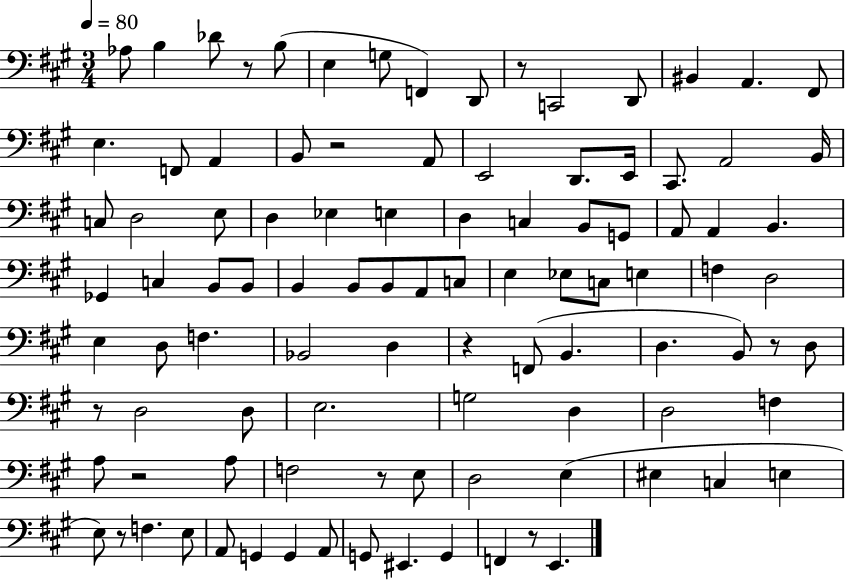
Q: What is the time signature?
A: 3/4